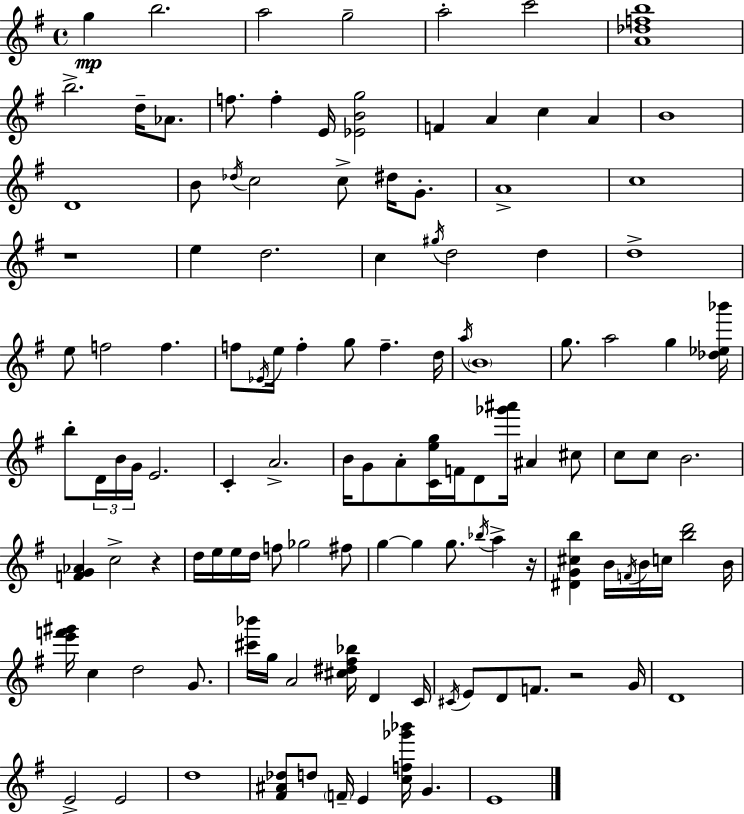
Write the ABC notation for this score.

X:1
T:
M:C
L:1/8
K:Em
!mp!g2 b6 | a4 !tenuto!g4 | .a4 c'4 | [A_d=fb]8 |
!accent!b6 !tenuto!d/2 _A3/2 | =f3/2 .=f2 E/2 [_EBg]4 | =F2 A2 c2 A2 | B8 |
D8 | B {/_d/2} c4 !accent!c ^d/2 .G3/2 | !accent!A8 | c8 |
z8 | e2 d6 | c2 {/^g/2} d4 d2 | !accent!d8 |
e =f4 =f3 | =f {/_E/2} =e/2 .=f2 g !tenuto!=f3 d/2 | {/a/2} B8 | g3/2 a4 g2 [_d_e_b']/2 |
.b (3D/2 B/2 G/2 E6 | .C2 !accent!A6 | B/2 G .A [Ceg]/2 =F/2 D [_g'^a']/2 ^A2 ^c | c c B6 |
[=FG_A]2 !accent!c4 z2 | d/2 e/2 e/2 d/2 =f _g4 ^f | g2- g2 g3/2 {/_b/2} !accent!a2 z/2 | [^DG^cb]2 B/2 {/=F/2} B/2 =c/2 [b=d']4 B/2 |
[e'=f'^g']/2 c2 d4 =G3/2 | [^c'_b']/2 g/2 A4 [^c^df_b]/2 =D2 =C/2 | {/^C/2} E D =F3/2 z4 G/2 | D8 |
!accent!E4 E4 | d8 | [F^A_d] =d !tenuto!=F/2 E2 [c=f_g'_b']/2 =G3 | E8 |]